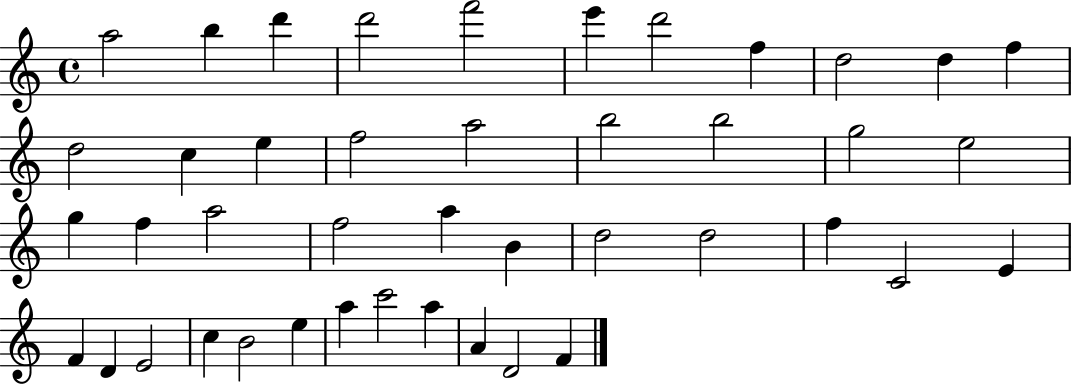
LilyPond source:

{
  \clef treble
  \time 4/4
  \defaultTimeSignature
  \key c \major
  a''2 b''4 d'''4 | d'''2 f'''2 | e'''4 d'''2 f''4 | d''2 d''4 f''4 | \break d''2 c''4 e''4 | f''2 a''2 | b''2 b''2 | g''2 e''2 | \break g''4 f''4 a''2 | f''2 a''4 b'4 | d''2 d''2 | f''4 c'2 e'4 | \break f'4 d'4 e'2 | c''4 b'2 e''4 | a''4 c'''2 a''4 | a'4 d'2 f'4 | \break \bar "|."
}